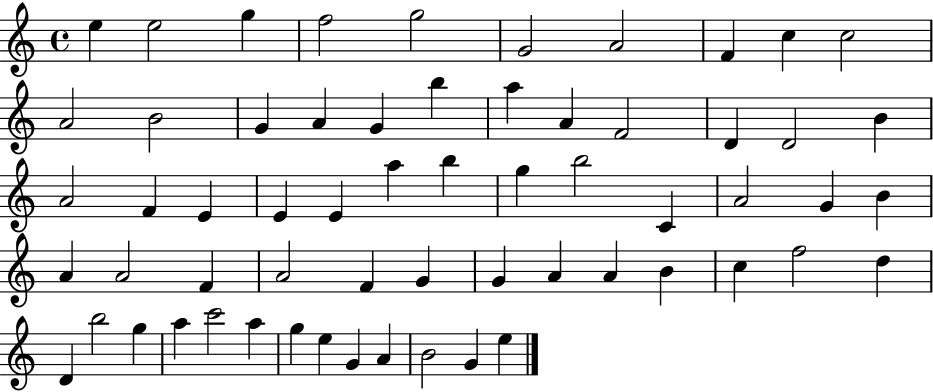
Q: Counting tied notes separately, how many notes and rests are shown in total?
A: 61